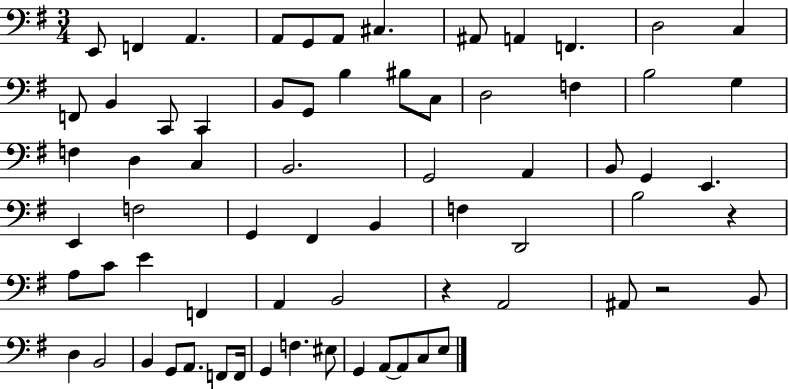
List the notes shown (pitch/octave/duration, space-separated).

E2/e F2/q A2/q. A2/e G2/e A2/e C#3/q. A#2/e A2/q F2/q. D3/h C3/q F2/e B2/q C2/e C2/q B2/e G2/e B3/q B#3/e C3/e D3/h F3/q B3/h G3/q F3/q D3/q C3/q B2/h. G2/h A2/q B2/e G2/q E2/q. E2/q F3/h G2/q F#2/q B2/q F3/q D2/h B3/h R/q A3/e C4/e E4/q F2/q A2/q B2/h R/q A2/h A#2/e R/h B2/e D3/q B2/h B2/q G2/e A2/e. F2/e F2/s G2/q F3/q. E#3/e G2/q A2/e A2/e C3/e E3/e